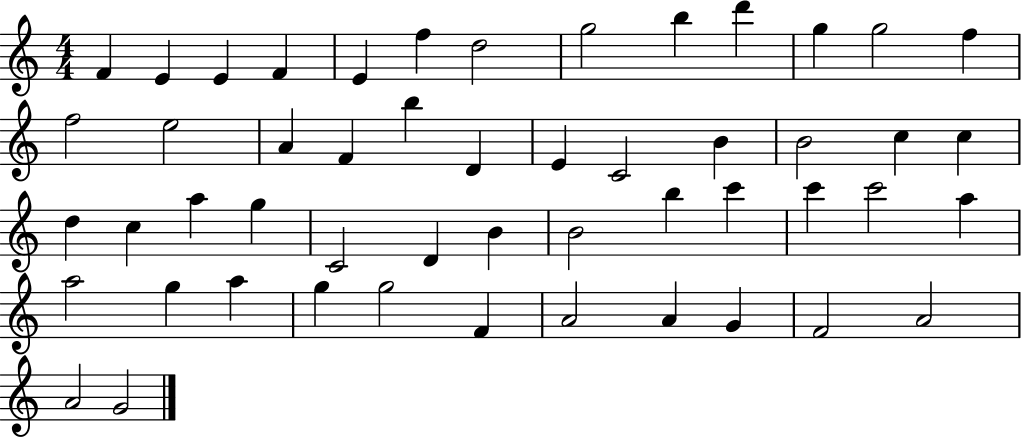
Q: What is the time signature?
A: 4/4